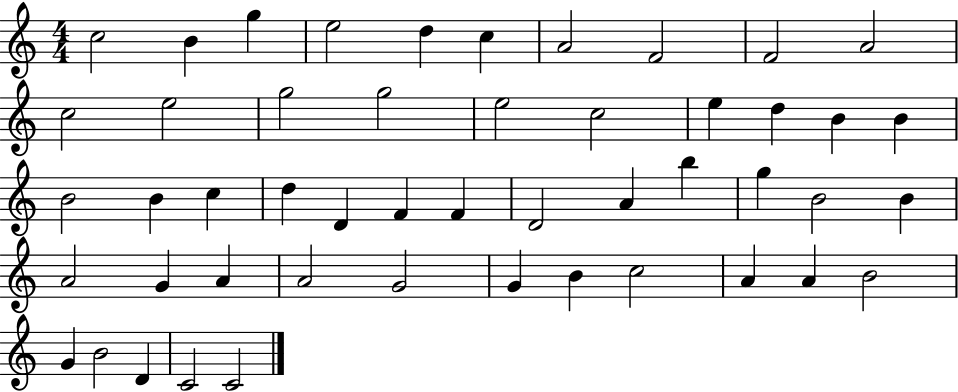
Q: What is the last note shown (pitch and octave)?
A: C4